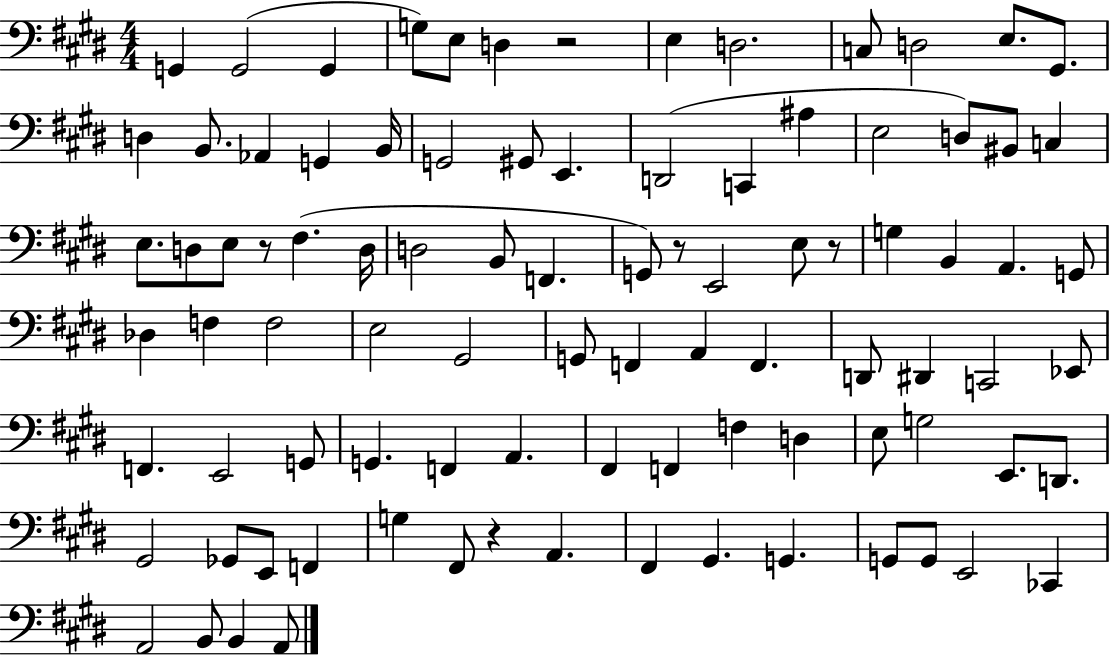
G2/q G2/h G2/q G3/e E3/e D3/q R/h E3/q D3/h. C3/e D3/h E3/e. G#2/e. D3/q B2/e. Ab2/q G2/q B2/s G2/h G#2/e E2/q. D2/h C2/q A#3/q E3/h D3/e B#2/e C3/q E3/e. D3/e E3/e R/e F#3/q. D3/s D3/h B2/e F2/q. G2/e R/e E2/h E3/e R/e G3/q B2/q A2/q. G2/e Db3/q F3/q F3/h E3/h G#2/h G2/e F2/q A2/q F2/q. D2/e D#2/q C2/h Eb2/e F2/q. E2/h G2/e G2/q. F2/q A2/q. F#2/q F2/q F3/q D3/q E3/e G3/h E2/e. D2/e. G#2/h Gb2/e E2/e F2/q G3/q F#2/e R/q A2/q. F#2/q G#2/q. G2/q. G2/e G2/e E2/h Cb2/q A2/h B2/e B2/q A2/e